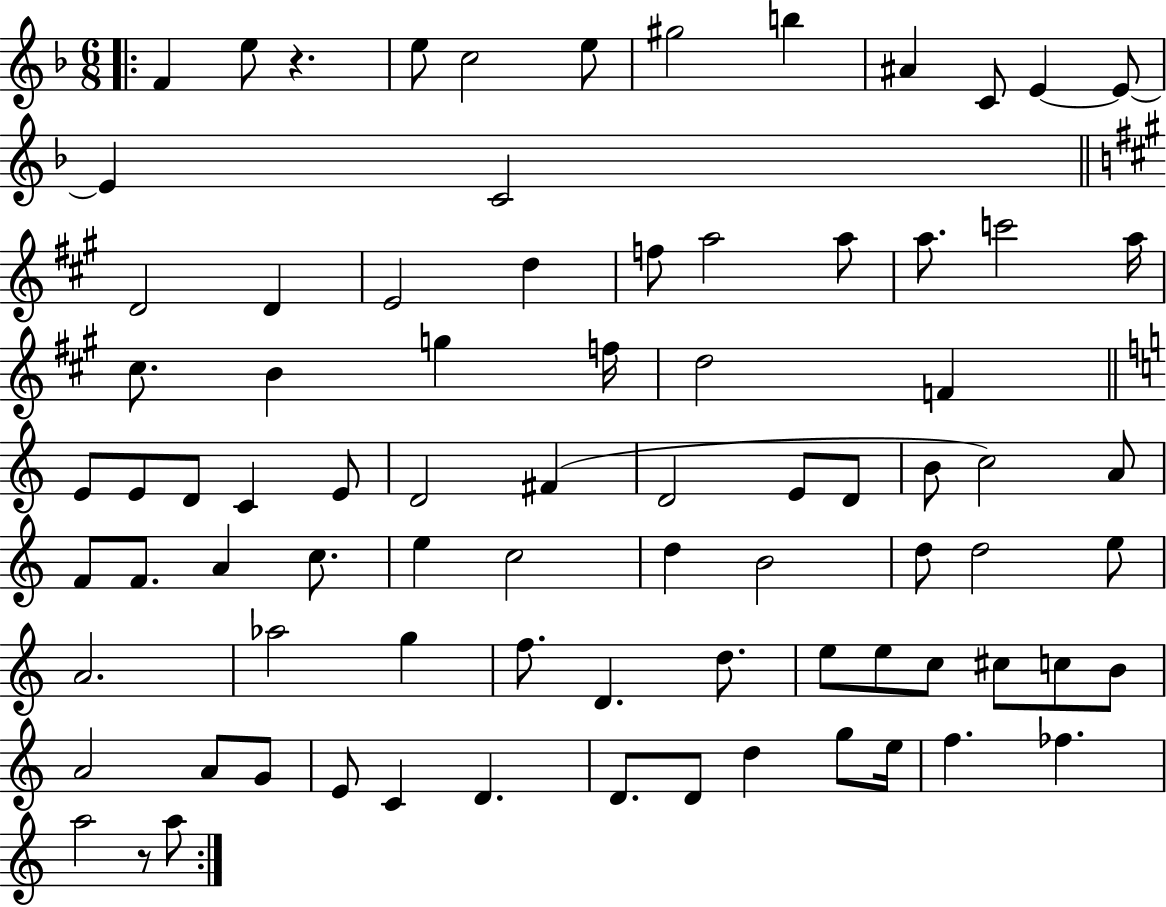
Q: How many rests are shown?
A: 2